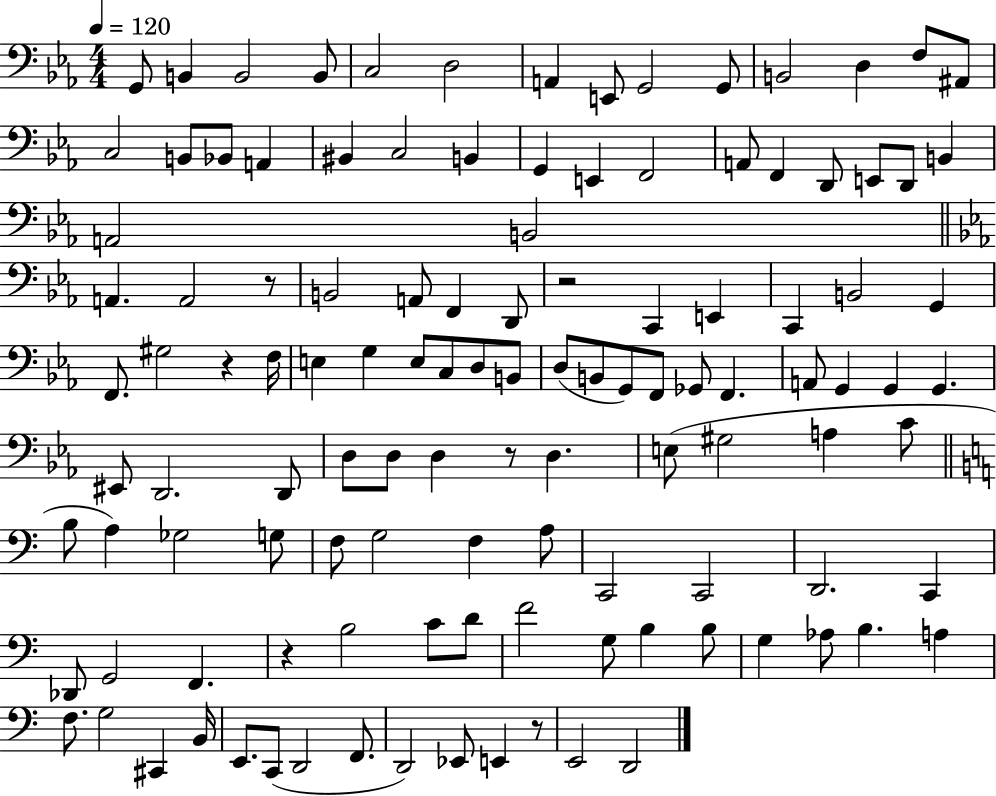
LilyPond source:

{
  \clef bass
  \numericTimeSignature
  \time 4/4
  \key ees \major
  \tempo 4 = 120
  g,8 b,4 b,2 b,8 | c2 d2 | a,4 e,8 g,2 g,8 | b,2 d4 f8 ais,8 | \break c2 b,8 bes,8 a,4 | bis,4 c2 b,4 | g,4 e,4 f,2 | a,8 f,4 d,8 e,8 d,8 b,4 | \break a,2 b,2 | \bar "||" \break \key c \minor a,4. a,2 r8 | b,2 a,8 f,4 d,8 | r2 c,4 e,4 | c,4 b,2 g,4 | \break f,8. gis2 r4 f16 | e4 g4 e8 c8 d8 b,8 | d8( b,8 g,8) f,8 ges,8 f,4. | a,8 g,4 g,4 g,4. | \break eis,8 d,2. d,8 | d8 d8 d4 r8 d4. | e8( gis2 a4 c'8 | \bar "||" \break \key c \major b8 a4) ges2 g8 | f8 g2 f4 a8 | c,2 c,2 | d,2. c,4 | \break des,8 g,2 f,4. | r4 b2 c'8 d'8 | f'2 g8 b4 b8 | g4 aes8 b4. a4 | \break f8. g2 cis,4 b,16 | e,8. c,8( d,2 f,8. | d,2) ees,8 e,4 r8 | e,2 d,2 | \break \bar "|."
}